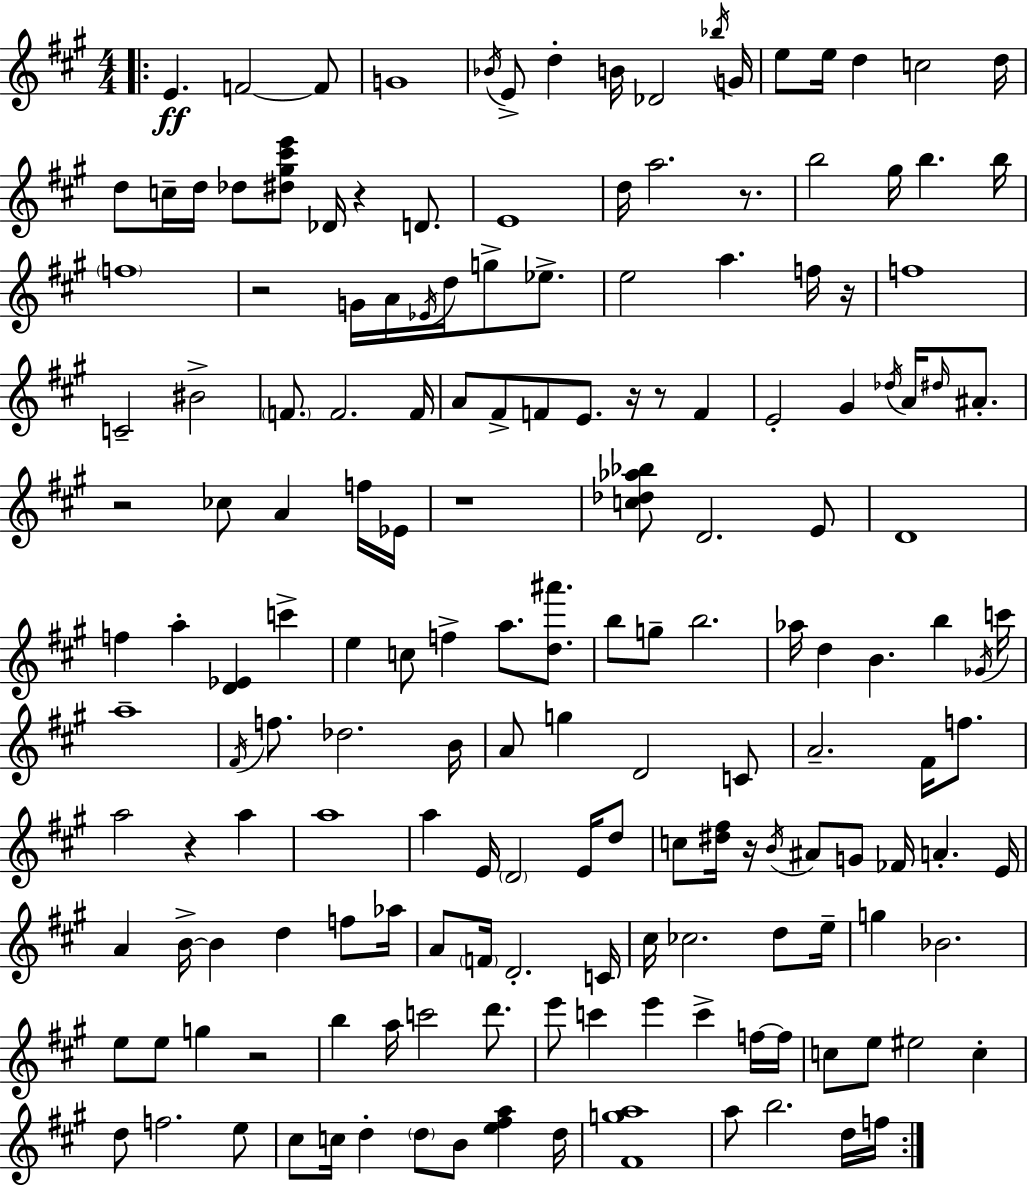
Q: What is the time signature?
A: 4/4